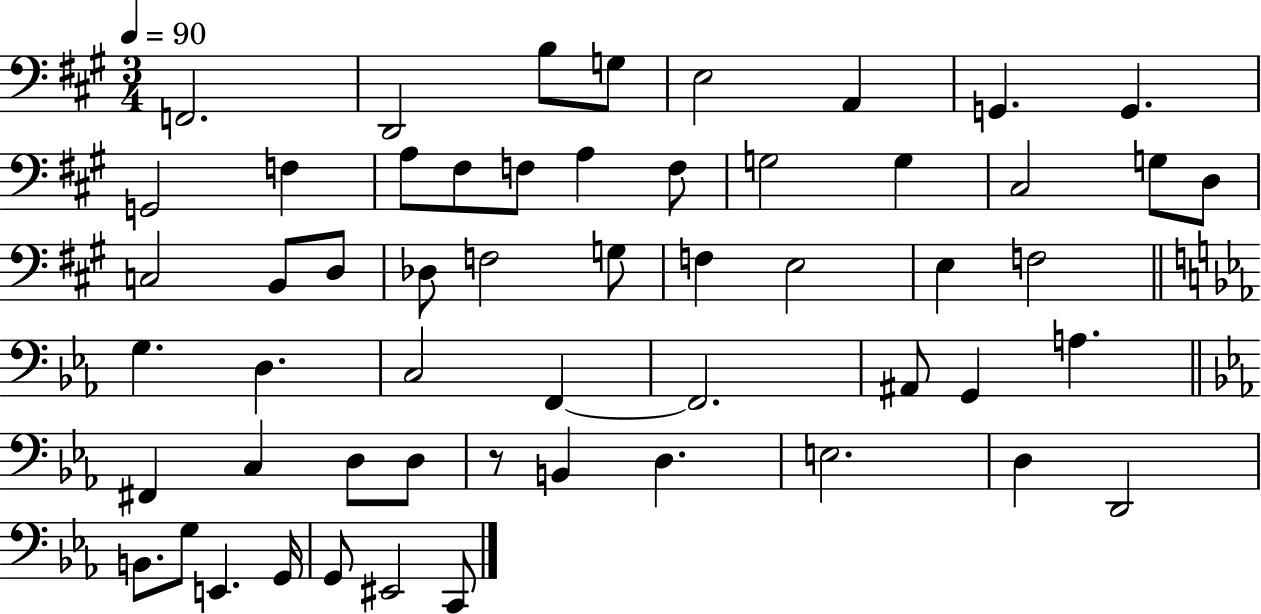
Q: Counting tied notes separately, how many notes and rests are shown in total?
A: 55